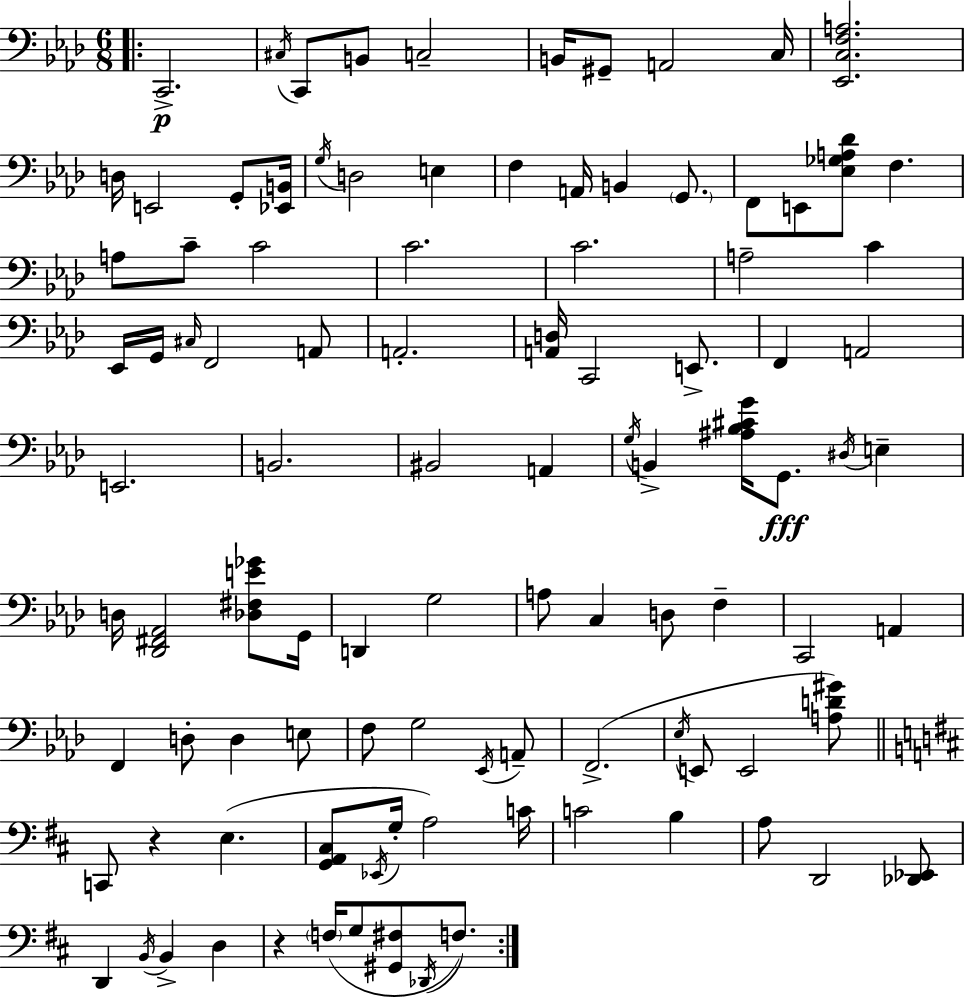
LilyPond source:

{
  \clef bass
  \numericTimeSignature
  \time 6/8
  \key aes \major
  \repeat volta 2 { \bar ".|:" c,2.->\p | \acciaccatura { cis16 } c,8 b,8 c2-- | b,16 gis,8-- a,2 c16 | <ees, c f a>2. | \break d16 e,2 g,8-. <ees, b,>16 | \acciaccatura { g16 } d2 e4 | f4 a,16 b,4 \parenthesize g,8. | f,8 e,8 <ees ges a des'>8 f4. | \break a8 c'8-- c'2 | c'2. | c'2. | a2-- c'4 | \break ees,16 g,16 \grace { cis16 } f,2 a,8 | a,2.-. | <a, d>16 c,2 e,8.-> | f,4 a,2 | \break e,2. | b,2. | bis,2 a,4 | \acciaccatura { g16 } b,4-> <ais bes cis' g'>16 g,8.\fff \acciaccatura { dis16 } e4-- | \break d16 <des, fis, aes,>2 <des fis e' ges'>8 g,16 | d,4 g2 | a8 c4 d8 f4-- | c,2 a,4 | \break f,4 d8-. d4 e8 | f8 g2 \acciaccatura { ees,16 } a,8-- | f,2.->( | \acciaccatura { ees16 } e,8 e,2 <a d' gis'>8) | \break \bar "||" \break \key b \minor c,8 r4 e4.( | <g, a, cis>8 \acciaccatura { ees,16 } g16-. a2) c'16 | c'2 b4 | a8 d,2 <des, ees,>8 | \break d,4 \acciaccatura { b,16 } b,4-> d4 | r4 \parenthesize f16( g8 <gis, fis>8 \acciaccatura { des,16 } f8.) | }
}